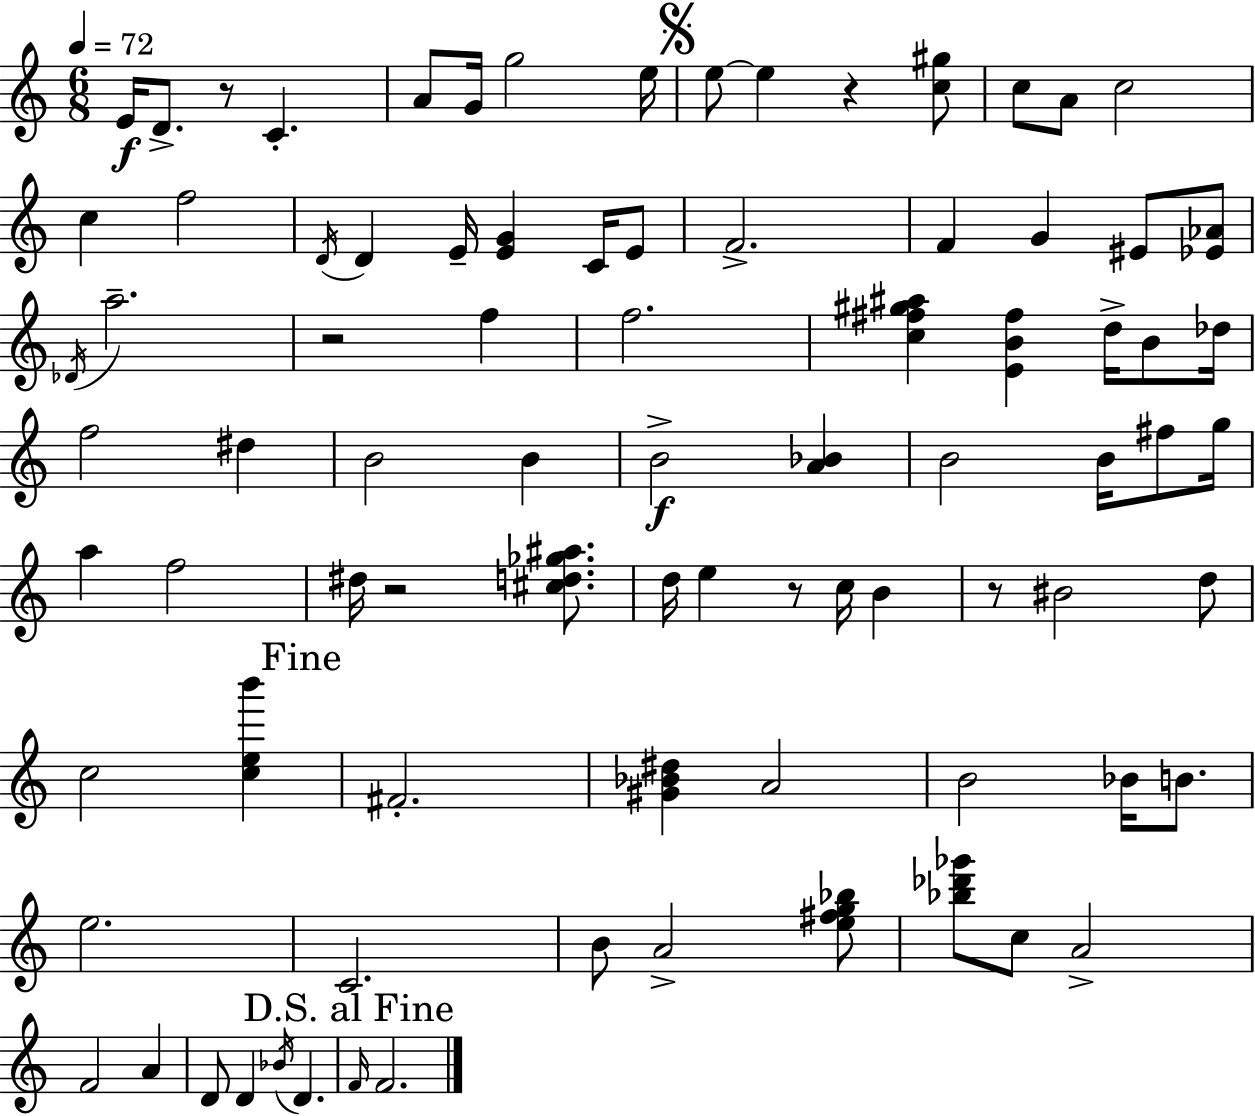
X:1
T:
M:6/8
L:1/8
Q:1/4=72
K:Am
!f!E/2 !accent!D3/2 z .C3 | A G/2 g4 e/2 !segno!| e- e2 z2 [c^g] | c A c4 |
c2 f4 | {/D/2} D2 !tenuto!E/2 [EG]2 C/2 E | !accent!F6 | F2 G2 ^E [_E_A] |
{/_D/2} !tenuto!a6 | z4 f2 | f6 | [c^f^g^a]2 [EB^f]2 !accent!d/2 B _d/2 |
f4 ^d2 | B4 B2 | !f!!accent!B4 [A_B]2 | B4 B/2 ^f g/2 |
a2 f4 | ^d/2 z4 [^c=d_g^a]3/2 | d/2 e2 z c/2 B2 | z ^B4 d |
c4 [ceb']2 "^Fine"| .^F6 | [^G_B^d]2 A4 | B4 _B/2 =B3/2 |
e6 | C6 | B !accent!A4 [e^fg_b] | [_b_d'_g'] c !accent!A4 |
F4 A2 | D D2 {/_B/2} D3 | {F/2} F6 "^D.S. al Fine"|]